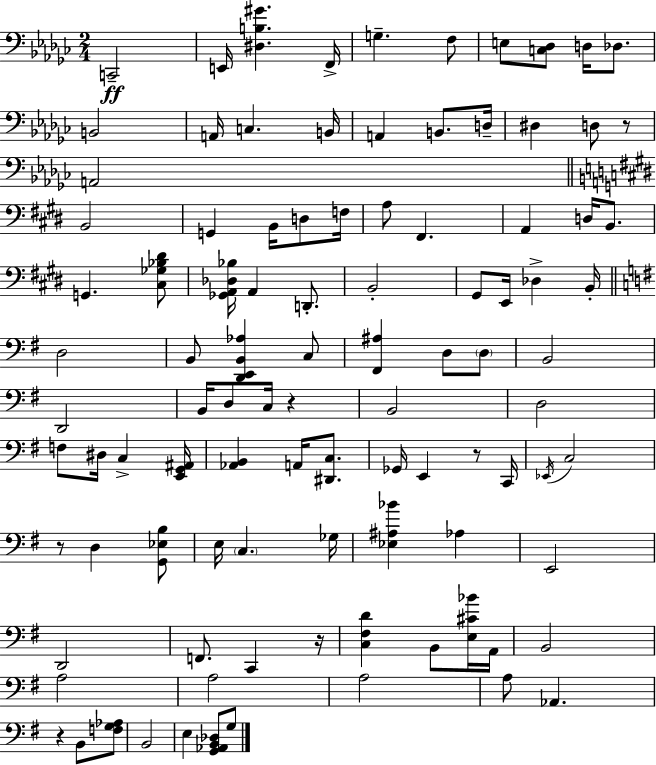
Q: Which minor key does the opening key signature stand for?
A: Eb minor